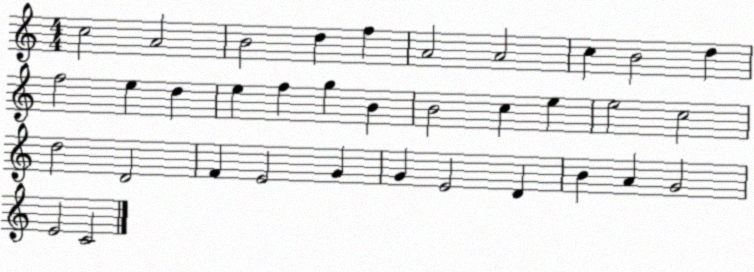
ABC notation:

X:1
T:
M:4/4
L:1/8
K:C
c4 A4 | B4 d2 f2 | A4 A4 | c2 B4 d2 |
f4 e2 d2 | e2 f2 g2 B2 | B4 c2 e2 | e4 c4 |
d4 D4 | F2 E4 G2 | G2 E4 D2 | B2 A2 G4 |
E4 C4 |]